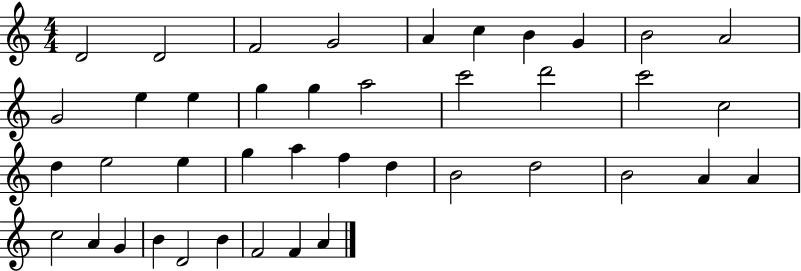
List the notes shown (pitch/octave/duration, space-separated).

D4/h D4/h F4/h G4/h A4/q C5/q B4/q G4/q B4/h A4/h G4/h E5/q E5/q G5/q G5/q A5/h C6/h D6/h C6/h C5/h D5/q E5/h E5/q G5/q A5/q F5/q D5/q B4/h D5/h B4/h A4/q A4/q C5/h A4/q G4/q B4/q D4/h B4/q F4/h F4/q A4/q